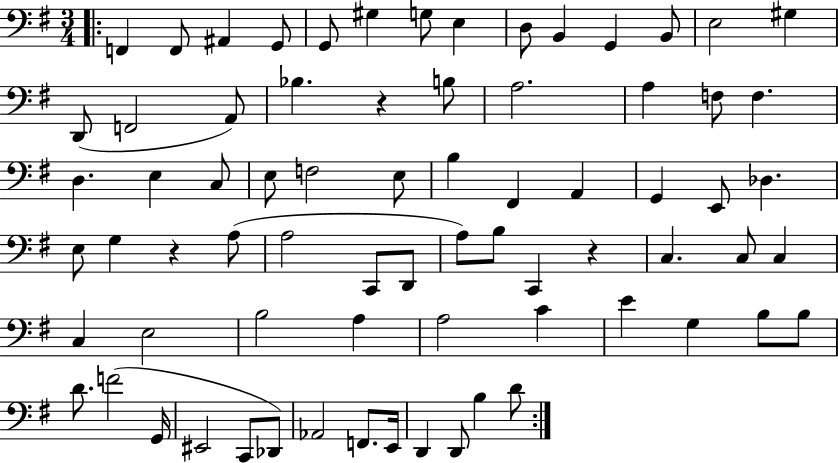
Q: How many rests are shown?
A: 3